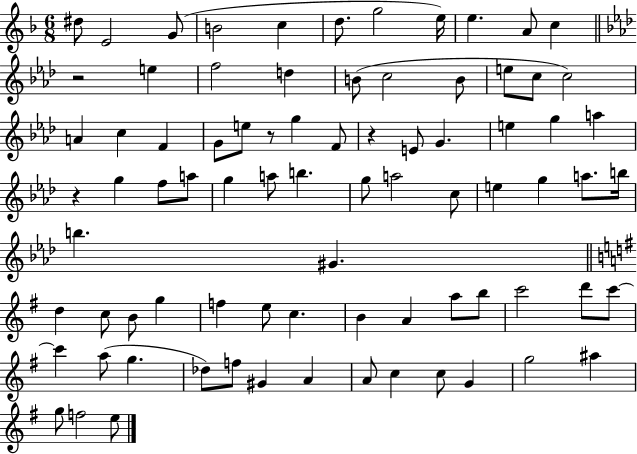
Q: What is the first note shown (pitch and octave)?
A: D#5